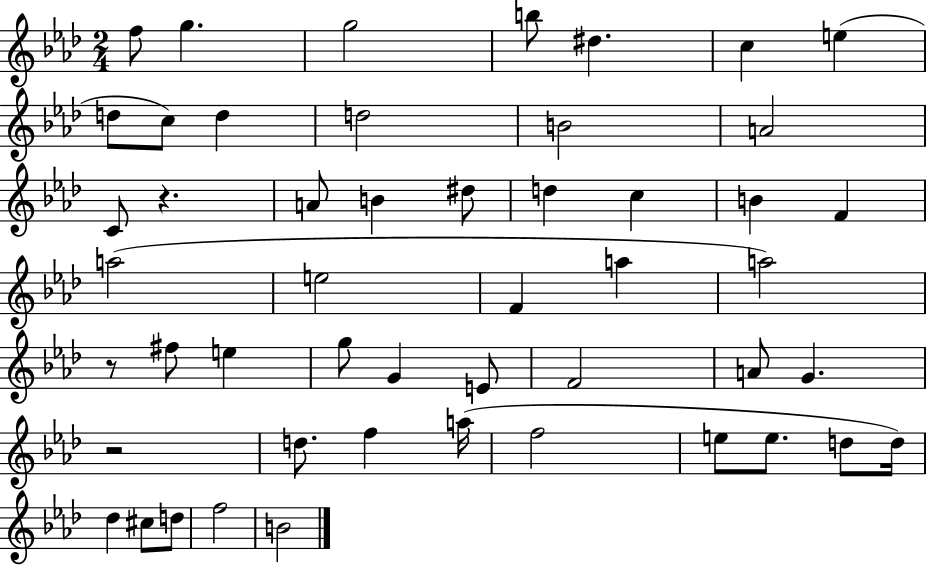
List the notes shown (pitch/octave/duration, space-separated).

F5/e G5/q. G5/h B5/e D#5/q. C5/q E5/q D5/e C5/e D5/q D5/h B4/h A4/h C4/e R/q. A4/e B4/q D#5/e D5/q C5/q B4/q F4/q A5/h E5/h F4/q A5/q A5/h R/e F#5/e E5/q G5/e G4/q E4/e F4/h A4/e G4/q. R/h D5/e. F5/q A5/s F5/h E5/e E5/e. D5/e D5/s Db5/q C#5/e D5/e F5/h B4/h